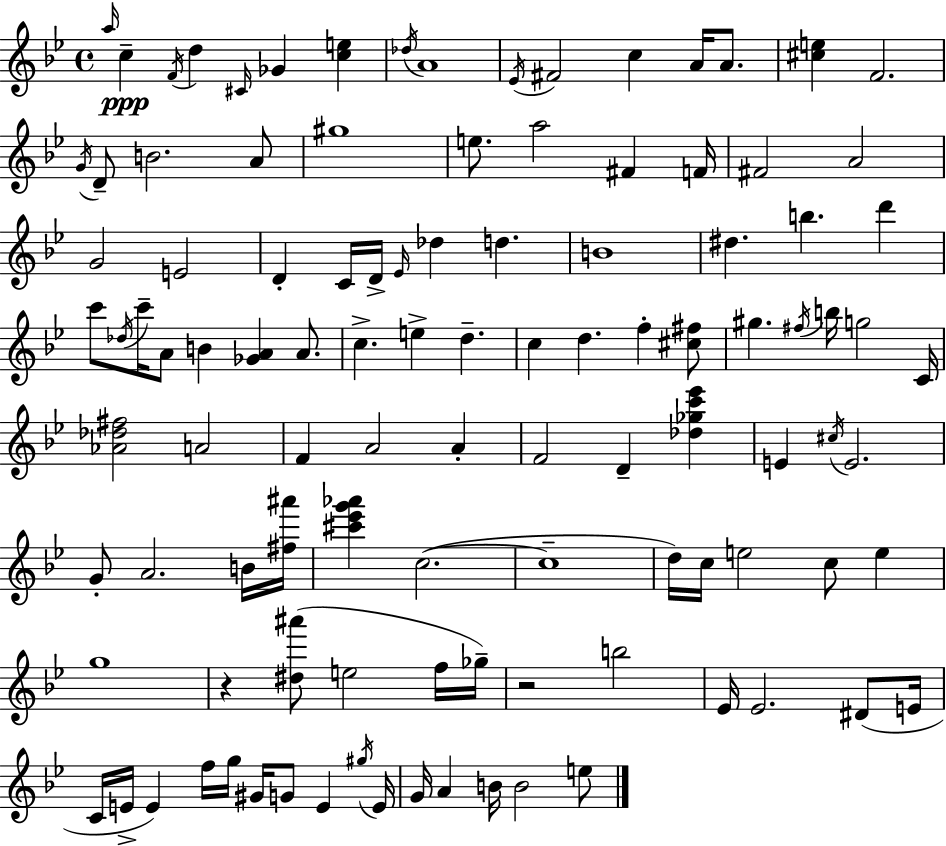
{
  \clef treble
  \time 4/4
  \defaultTimeSignature
  \key g \minor
  \grace { a''16 }\ppp c''4-- \acciaccatura { f'16 } d''4 \grace { cis'16 } ges'4 <c'' e''>4 | \acciaccatura { des''16 } a'1 | \acciaccatura { ees'16 } fis'2 c''4 a'16 a'8. | <cis'' e''>4 f'2. | \break \acciaccatura { g'16 } d'8-- b'2. a'8 | gis''1 | e''8. a''2 fis'4 f'16 | fis'2 a'2 | \break g'2 e'2 | d'4-. c'16 d'16-> \grace { ees'16 } des''4 d''4. | b'1 | dis''4. b''4. d'''4 | \break c'''8 \acciaccatura { des''16 } c'''16-- a'8 b'4 <ges' a'>4 a'8. | c''4.-> e''4-> d''4.-- | c''4 d''4. f''4-. <cis'' fis''>8 | gis''4. \acciaccatura { fis''16 } b''16 g''2 c'16 | \break <aes' des'' fis''>2 a'2 | f'4 a'2 a'4-. | f'2 d'4-- <des'' ges'' c''' ees'''>4 | e'4 \acciaccatura { cis''16 } e'2. | \break g'8-. a'2. b'16 <fis'' ais'''>16 | <cis''' ees''' g''' aes'''>4 c''2.~( | c''1-- | d''16) c''16 e''2 c''8 e''4 | \break g''1 | r4 <dis'' ais'''>8( e''2 f''16 ges''16--) | r2 b''2 | ees'16 ees'2. dis'8( e'16 | \break c'16 e'16-> e'4) f''16 g''16 gis'16 g'8 e'4 \acciaccatura { gis''16 } e'16 | g'16 a'4 b'16 b'2 e''8 | \bar "|."
}